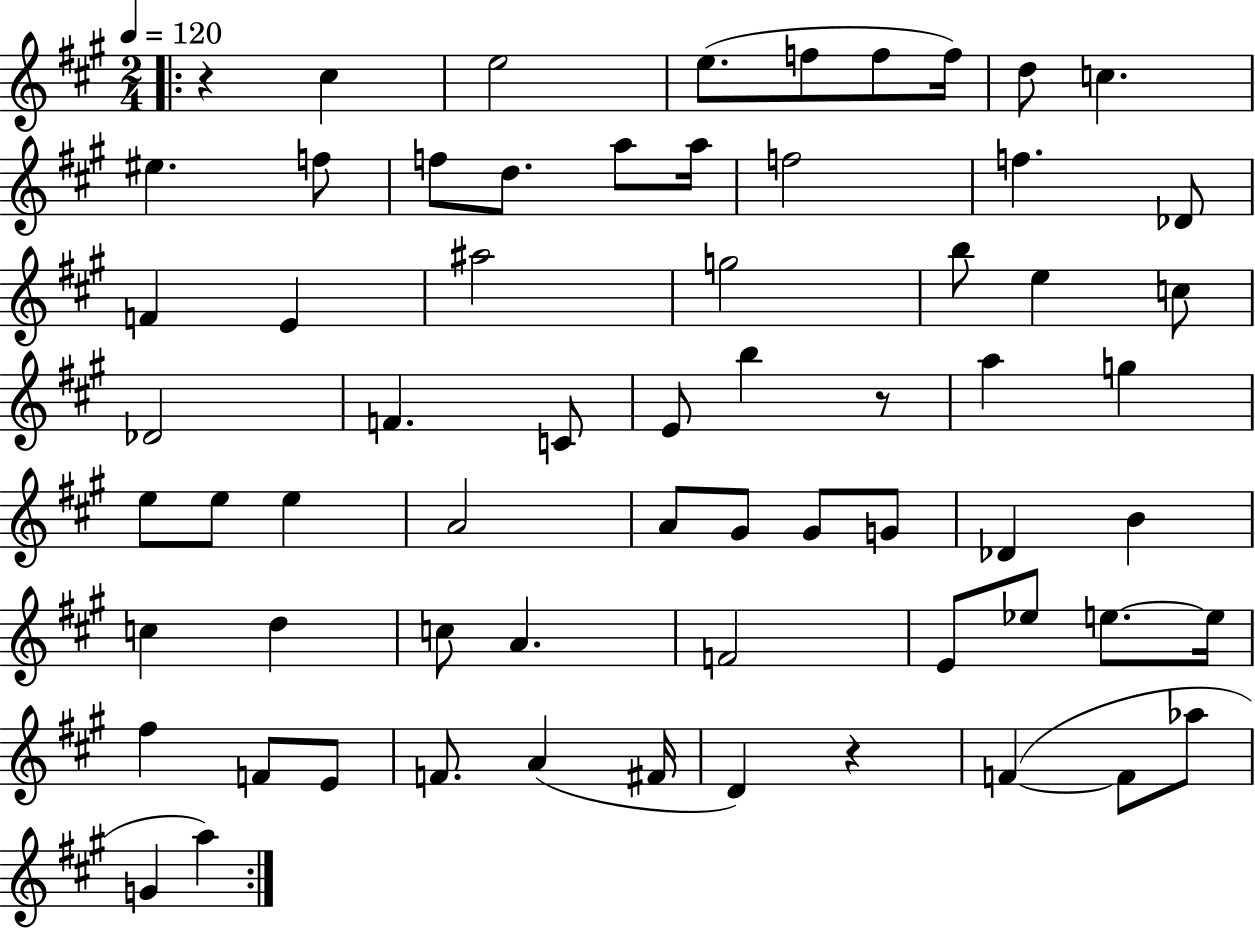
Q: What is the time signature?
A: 2/4